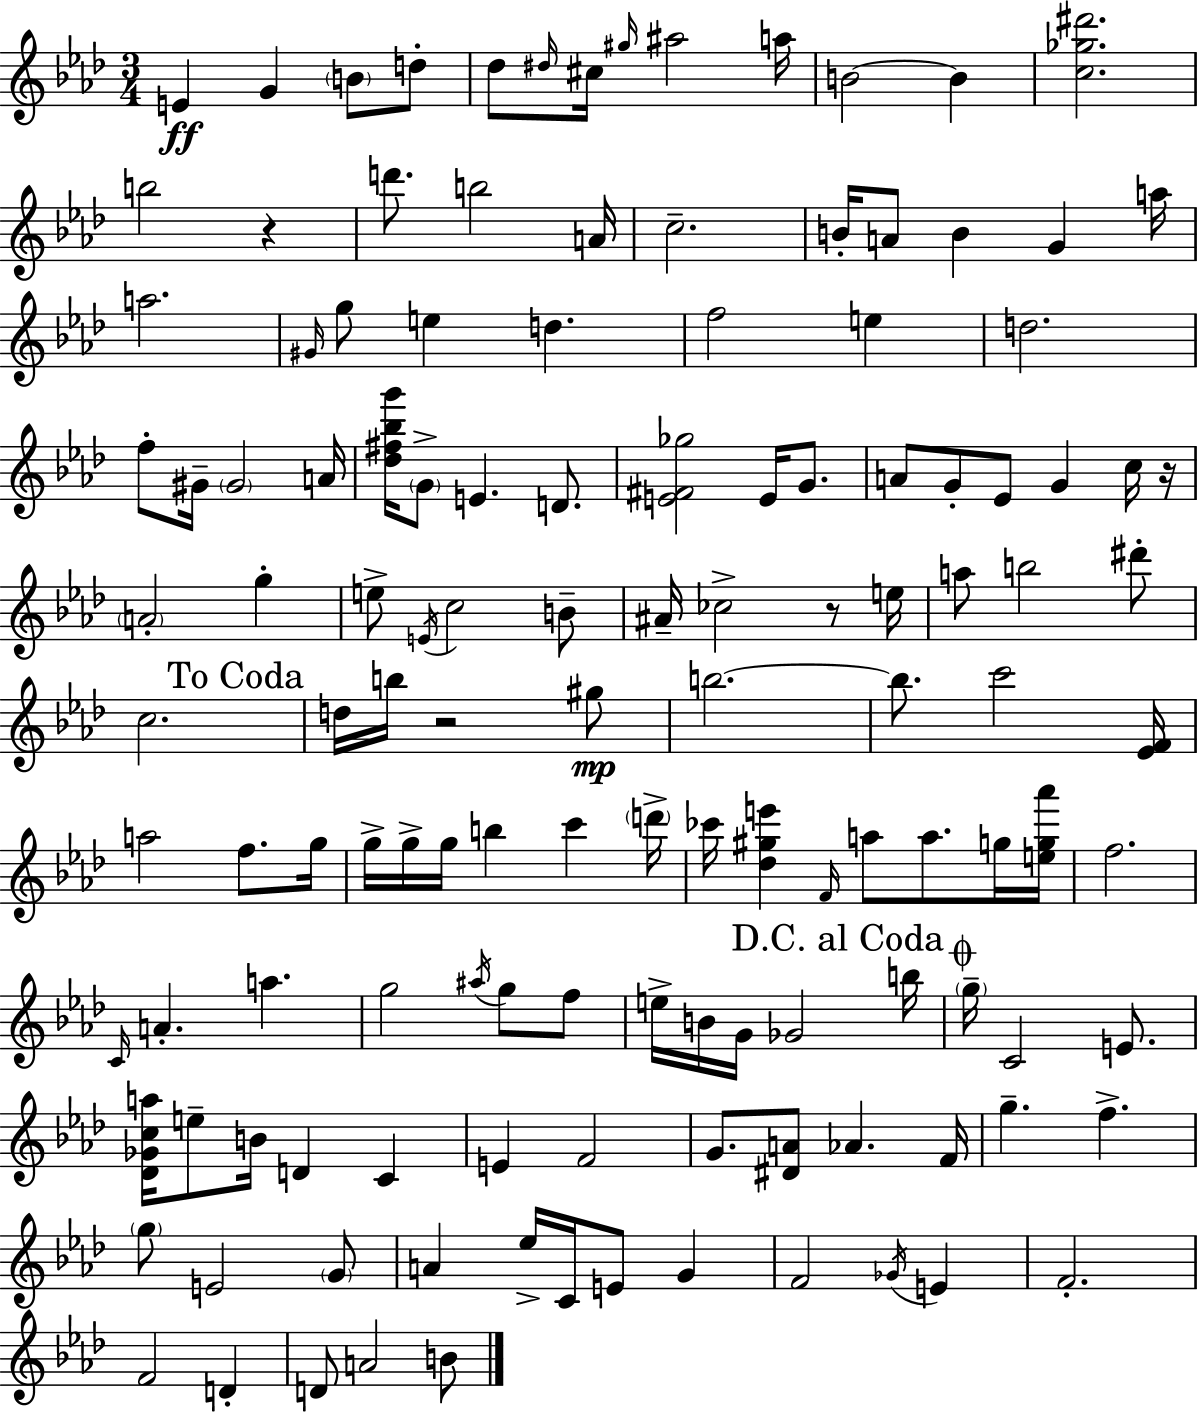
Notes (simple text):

E4/q G4/q B4/e D5/e Db5/e {D#5/s} C#5/s {G#5/s} A#5/h A5/s B4/h B4/q [C5,Gb5,D#6]/h. B5/h R/q D6/e. B5/h A4/s C5/h. B4/s A4/e B4/q G4/q A5/s A5/h. {G#4/s} G5/e E5/q D5/q. F5/h E5/q D5/h. F5/e G#4/s G#4/h A4/s [Db5,F#5,Bb5,G6]/s G4/e E4/q. D4/e. [E4,F#4,Gb5]/h E4/s G4/e. A4/e G4/e Eb4/e G4/q C5/s R/s A4/h G5/q E5/e {E4/s} C5/h B4/e A#4/s Cb5/h R/e E5/s A5/e B5/h D#6/e C5/h. D5/s B5/s R/h G#5/e B5/h. B5/e. C6/h [Eb4,F4]/s A5/h F5/e. G5/s G5/s G5/s G5/s B5/q C6/q D6/s Cb6/s [Db5,G#5,E6]/q {F4/s} A5/e A5/e. G5/s [E5,G5,Ab6]/s F5/h. {C4/s} A4/q. A5/q. G5/h {A#5/s} G5/e F5/e E5/s B4/s G4/s Gb4/h B5/s G5/s C4/h E4/e. [Db4,Gb4,C5,A5]/s E5/e B4/s D4/q C4/q E4/q F4/h G4/e. [D#4,A4]/e Ab4/q. F4/s G5/q. F5/q. G5/e E4/h G4/e A4/q Eb5/s C4/s E4/e G4/q F4/h {Gb4/s} E4/q F4/h. F4/h D4/q D4/e A4/h B4/e